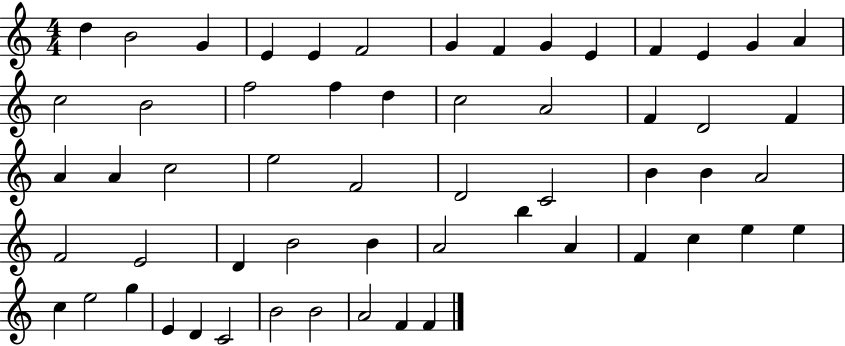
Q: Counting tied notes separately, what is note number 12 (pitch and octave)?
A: E4